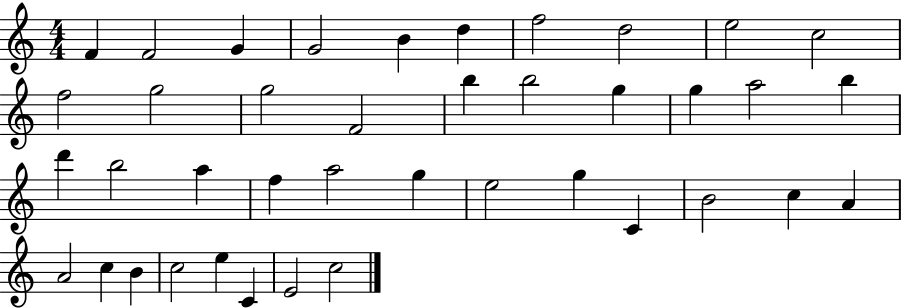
F4/q F4/h G4/q G4/h B4/q D5/q F5/h D5/h E5/h C5/h F5/h G5/h G5/h F4/h B5/q B5/h G5/q G5/q A5/h B5/q D6/q B5/h A5/q F5/q A5/h G5/q E5/h G5/q C4/q B4/h C5/q A4/q A4/h C5/q B4/q C5/h E5/q C4/q E4/h C5/h